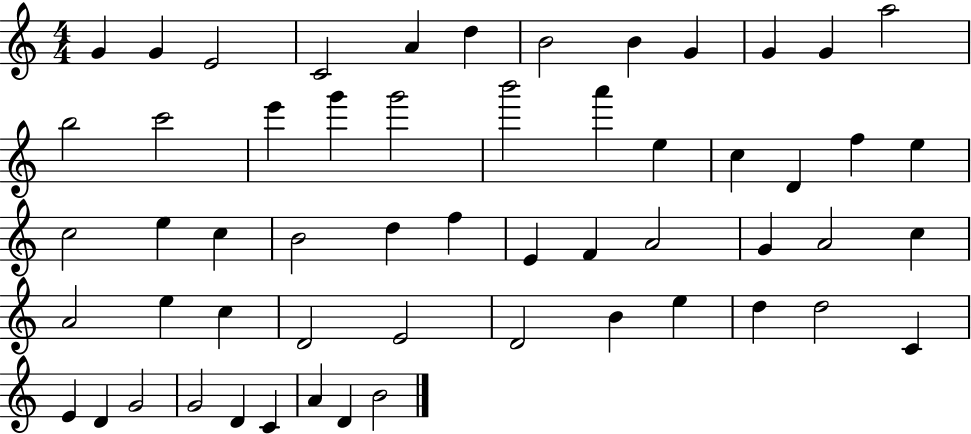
{
  \clef treble
  \numericTimeSignature
  \time 4/4
  \key c \major
  g'4 g'4 e'2 | c'2 a'4 d''4 | b'2 b'4 g'4 | g'4 g'4 a''2 | \break b''2 c'''2 | e'''4 g'''4 g'''2 | b'''2 a'''4 e''4 | c''4 d'4 f''4 e''4 | \break c''2 e''4 c''4 | b'2 d''4 f''4 | e'4 f'4 a'2 | g'4 a'2 c''4 | \break a'2 e''4 c''4 | d'2 e'2 | d'2 b'4 e''4 | d''4 d''2 c'4 | \break e'4 d'4 g'2 | g'2 d'4 c'4 | a'4 d'4 b'2 | \bar "|."
}